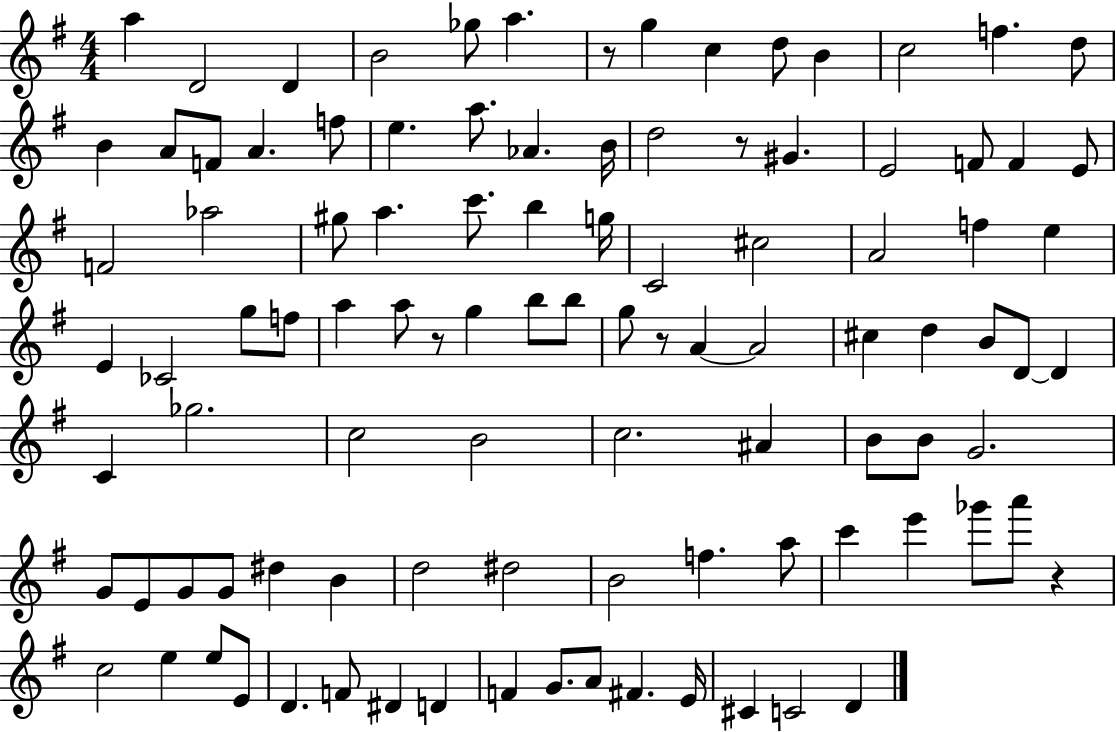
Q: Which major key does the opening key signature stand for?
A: G major